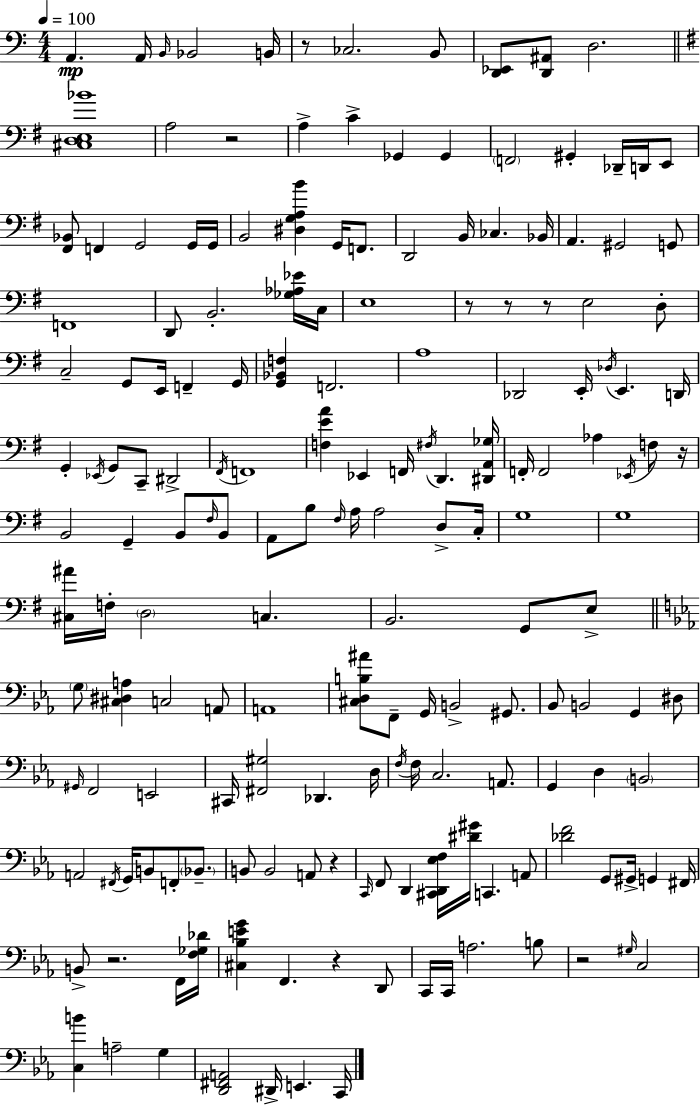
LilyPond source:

{
  \clef bass
  \numericTimeSignature
  \time 4/4
  \key a \minor
  \tempo 4 = 100
  a,4.\mp a,16 \grace { b,16 } bes,2 b,16 | r8 ces2. b,8 | <d, ees,>8 <d, ais,>8 d2. | \bar "||" \break \key g \major <cis d e bes'>1 | a2 r2 | a4-> c'4-> ges,4 ges,4 | \parenthesize f,2 gis,4-. des,16-- d,16 e,8 | \break <fis, bes,>8 f,4 g,2 g,16 g,16 | b,2 <dis g a b'>4 g,16 f,8. | d,2 b,16 ces4. bes,16 | a,4. gis,2 g,8 | \break f,1 | d,8 b,2.-. <ges aes ees'>16 c16 | e1 | r8 r8 r8 e2 d8-. | \break c2-- g,8 e,16 f,4-- g,16 | <g, bes, f>4 f,2. | a1 | des,2 e,16-. \acciaccatura { des16 } e,4. d,16 | \break g,4-. \acciaccatura { ees,16 } g,8 c,8-- dis,2-> | \acciaccatura { fis,16 } f,1 | <f e' a'>4 ees,4 f,16 \acciaccatura { fis16 } d,4. <dis, a, ges>16 | f,16-. f,2 aes4 \acciaccatura { ees,16 } f8 r16 | \break b,2 g,4-- b,8 \grace { fis16 } b,8 | a,8 b8 \grace { fis16 } a16 a2 d8-> c16-. | g1 | g1 | \break <cis ais'>16 f16-. \parenthesize d2 c4. | b,2. g,8 e8-> | \bar "||" \break \key ees \major \parenthesize g8 <cis dis a>4 c2 a,8 | a,1 | <cis d b ais'>8 f,8-- g,16 b,2-> gis,8. | bes,8 b,2 g,4 dis8 | \break \grace { gis,16 } f,2 e,2 | cis,16 <fis, gis>2 des,4. d16 | \acciaccatura { f16 } f16 c2. a,8. | g,4 d4 \parenthesize b,2 | \break a,2 \acciaccatura { fis,16 } g,16 b,8 f,8-. \parenthesize bes,8.-- | b,8 b,2 a,8 r4 | \grace { c,16 } f,8 d,4 <cis, d, ees f>16 <dis' gis'>16 c,4. a,8 | <des' f'>2 g,8 gis,16-> g,4 fis,16 | \break b,8-> r2. f,16 <f ges des'>16 | <cis bes e' g'>4 f,4. r4 d,8 | c,16 c,16 a2. b8 | r2 \grace { gis16 } c2 | \break <c b'>4 a2-- g4 | <d, fis, a,>2 dis,16-> e,4. c,16 | \bar "|."
}